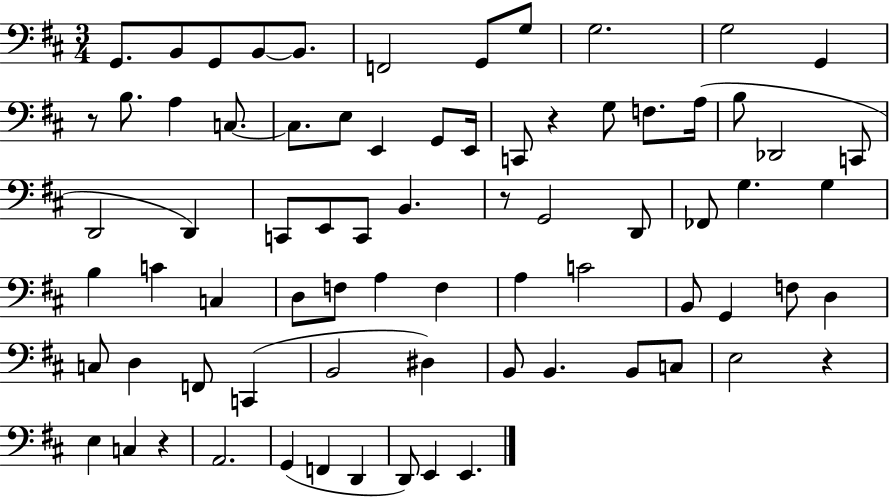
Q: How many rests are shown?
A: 5